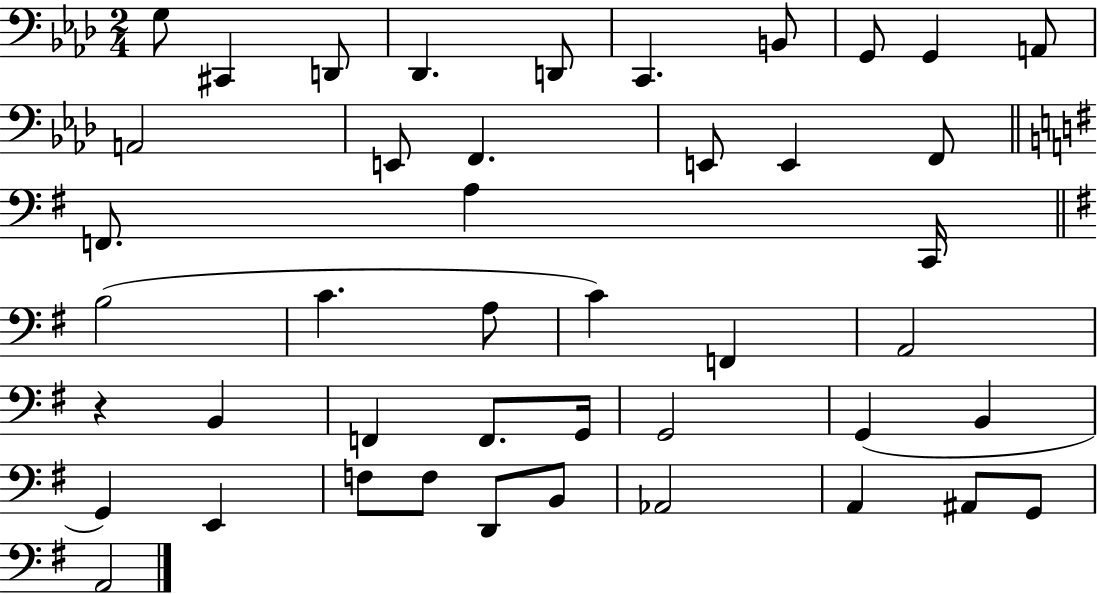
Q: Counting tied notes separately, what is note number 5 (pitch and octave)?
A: D2